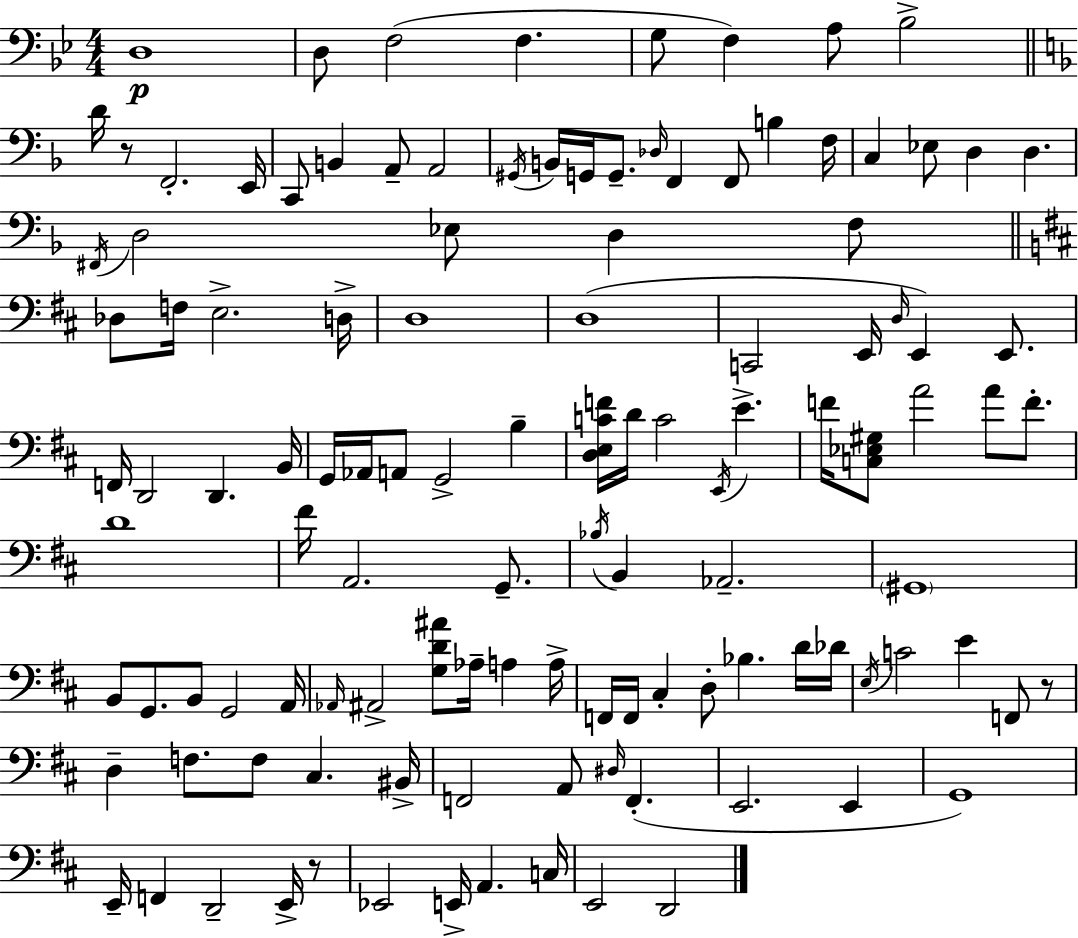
D3/w D3/e F3/h F3/q. G3/e F3/q A3/e Bb3/h D4/s R/e F2/h. E2/s C2/e B2/q A2/e A2/h {G#2/s} B2/s G2/s G2/e. {Db3/s} F2/q F2/e B3/q F3/s C3/q Eb3/e D3/q D3/q. {F#2/s} D3/h Eb3/e D3/q F3/e Db3/e F3/s E3/h. D3/s D3/w D3/w C2/h E2/s {D3/s} E2/q E2/e. F2/s D2/h D2/q. B2/s G2/s Ab2/s A2/e G2/h B3/q [D3,E3,C4,F4]/s D4/s C4/h {E2/s} E4/q. F4/s [C3,Eb3,G#3]/e A4/h A4/e F4/e. D4/w F#4/s A2/h. G2/e. {Bb3/s} B2/q Ab2/h. G#2/w B2/e G2/e. B2/e G2/h A2/s {Ab2/s} A#2/h [G3,D4,A#4]/e Ab3/s A3/q A3/s F2/s F2/s C#3/q D3/e Bb3/q. D4/s Db4/s {E3/s} C4/h E4/q F2/e R/e D3/q F3/e. F3/e C#3/q. B#2/s F2/h A2/e {D#3/s} F2/q. E2/h. E2/q G2/w E2/s F2/q D2/h E2/s R/e Eb2/h E2/s A2/q. C3/s E2/h D2/h